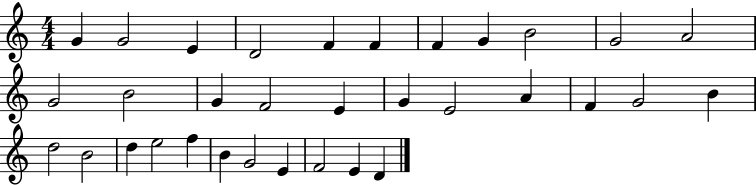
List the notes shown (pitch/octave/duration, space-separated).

G4/q G4/h E4/q D4/h F4/q F4/q F4/q G4/q B4/h G4/h A4/h G4/h B4/h G4/q F4/h E4/q G4/q E4/h A4/q F4/q G4/h B4/q D5/h B4/h D5/q E5/h F5/q B4/q G4/h E4/q F4/h E4/q D4/q